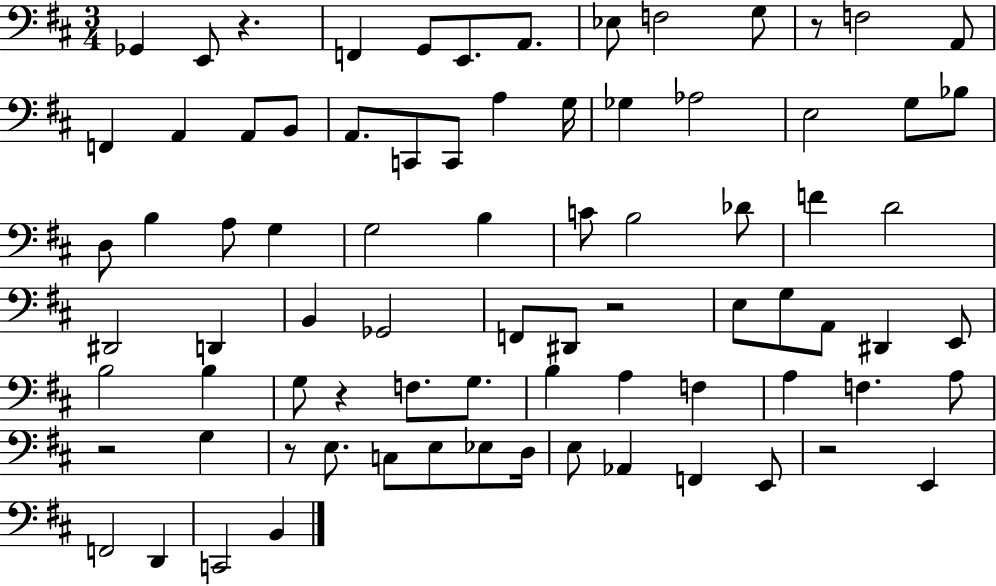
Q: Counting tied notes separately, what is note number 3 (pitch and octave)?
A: F2